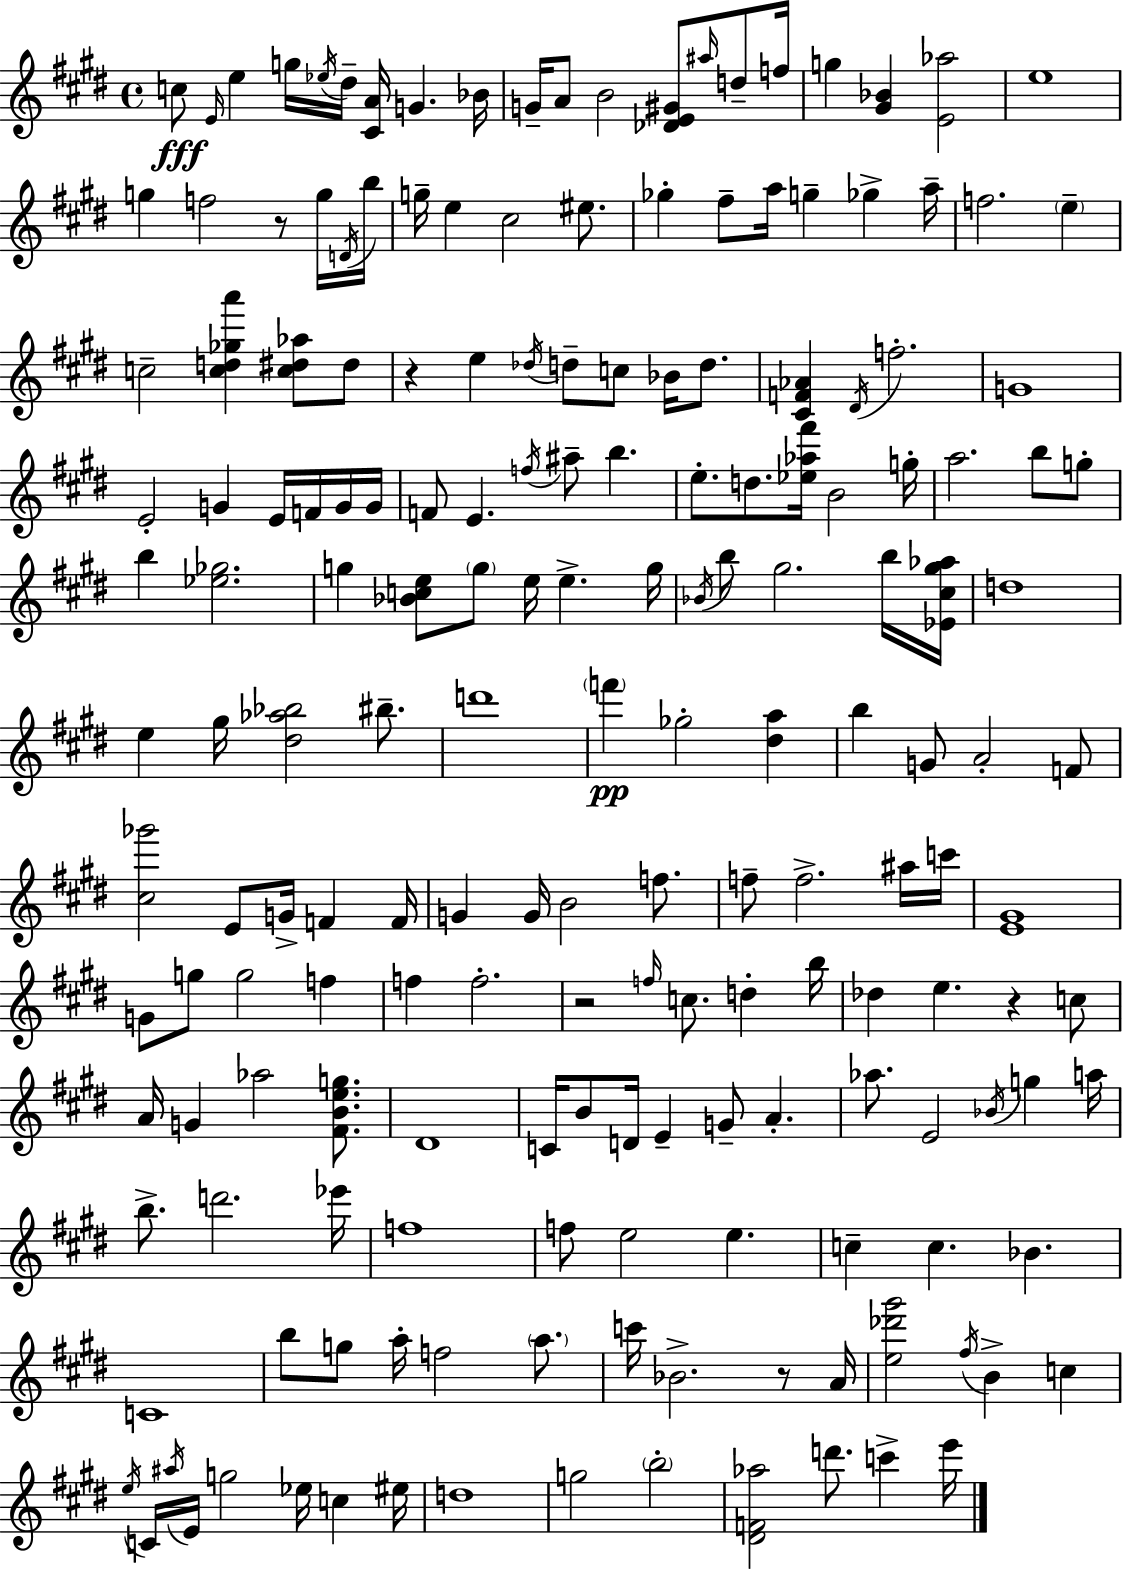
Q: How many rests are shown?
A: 5